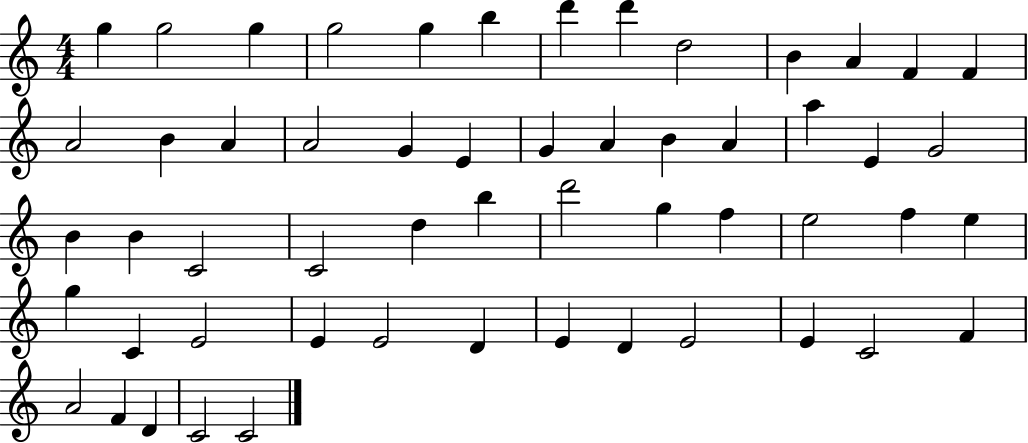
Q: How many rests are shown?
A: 0